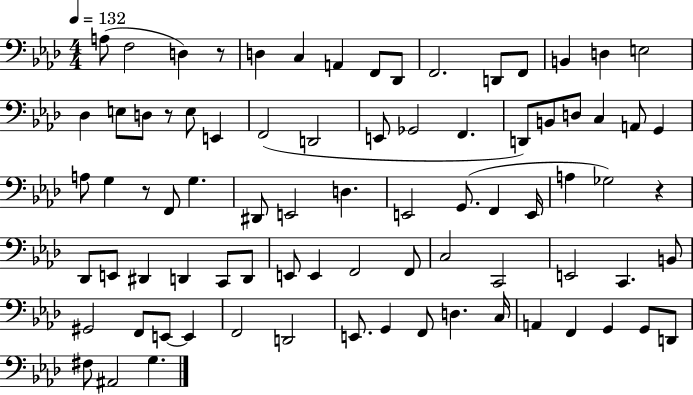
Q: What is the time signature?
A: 4/4